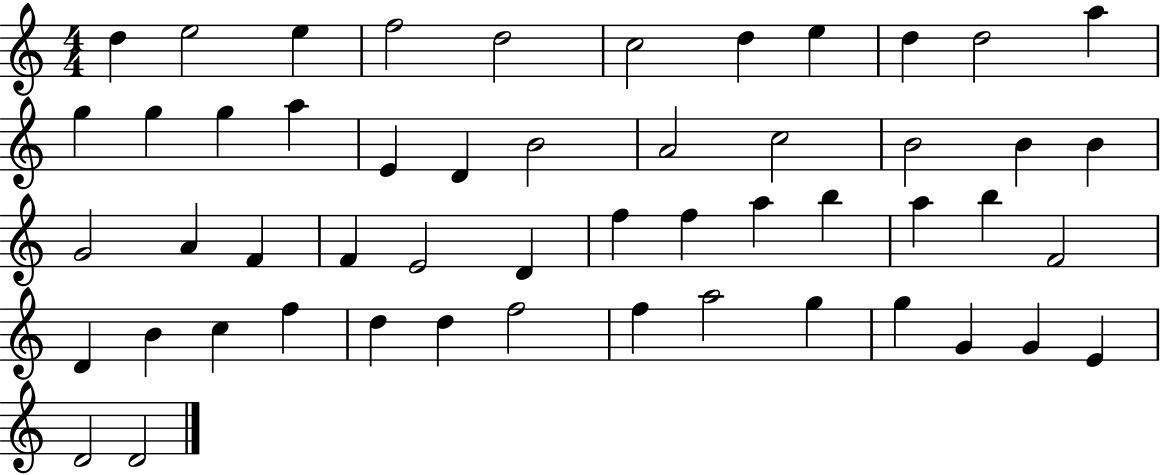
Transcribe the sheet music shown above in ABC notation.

X:1
T:
M:4/4
L:1/8
K:C
d2 e4 e2 | f4 d4 | c4 d2 e2 | d2 d4 a2 |
g2 g2 g2 a2 | E2 D2 B4 | A4 c4 | B4 B2 B2 |
G4 A2 F2 | F2 E4 D2 | f2 f2 a2 b2 | a2 b2 F4 |
D2 B2 c2 f2 | d2 d2 f4 | f2 a4 g2 | g2 G2 G2 E2 |
D4 D4 |]